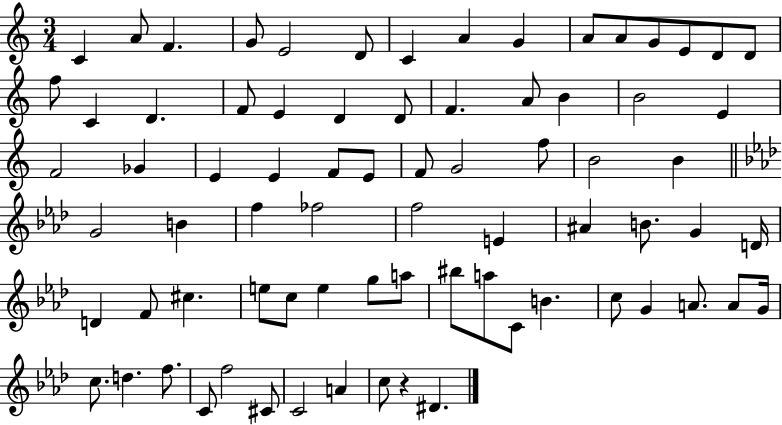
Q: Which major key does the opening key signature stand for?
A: C major